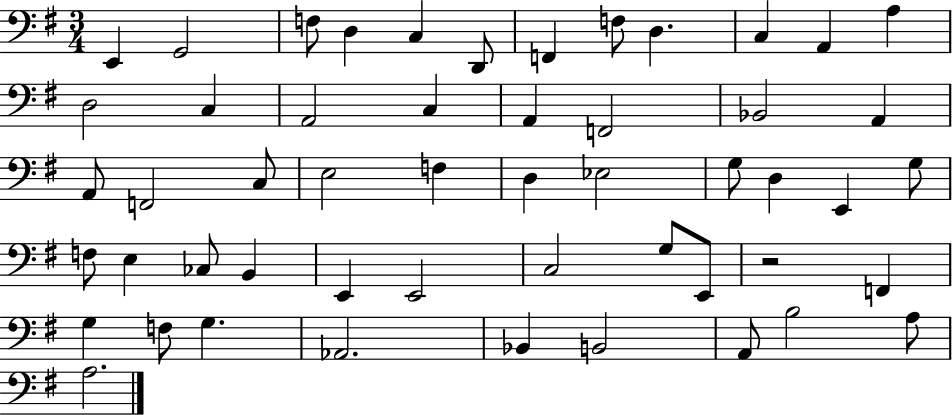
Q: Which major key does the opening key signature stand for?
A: G major